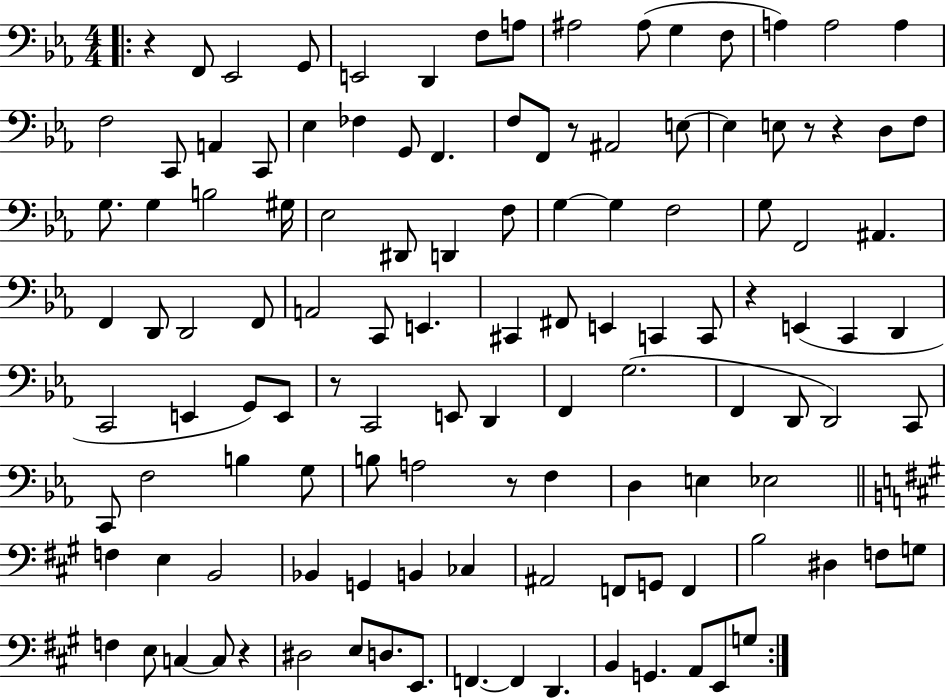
{
  \clef bass
  \numericTimeSignature
  \time 4/4
  \key ees \major
  \repeat volta 2 { \bar ".|:" r4 f,8 ees,2 g,8 | e,2 d,4 f8 a8 | ais2 ais8( g4 f8 | a4) a2 a4 | \break f2 c,8 a,4 c,8 | ees4 fes4 g,8 f,4. | f8 f,8 r8 ais,2 e8~ | e4 e8 r8 r4 d8 f8 | \break g8. g4 b2 gis16 | ees2 dis,8 d,4 f8 | g4~ g4 f2 | g8 f,2 ais,4. | \break f,4 d,8 d,2 f,8 | a,2 c,8 e,4. | cis,4 fis,8 e,4 c,4 c,8 | r4 e,4( c,4 d,4 | \break c,2 e,4 g,8) e,8 | r8 c,2 e,8 d,4 | f,4 g2.( | f,4 d,8 d,2) c,8 | \break c,8 f2 b4 g8 | b8 a2 r8 f4 | d4 e4 ees2 | \bar "||" \break \key a \major f4 e4 b,2 | bes,4 g,4 b,4 ces4 | ais,2 f,8 g,8 f,4 | b2 dis4 f8 g8 | \break f4 e8 c4~ c8 r4 | dis2 e8 d8. e,8. | f,4.~ f,4 d,4. | b,4 g,4. a,8 e,8 g8 | \break }
}